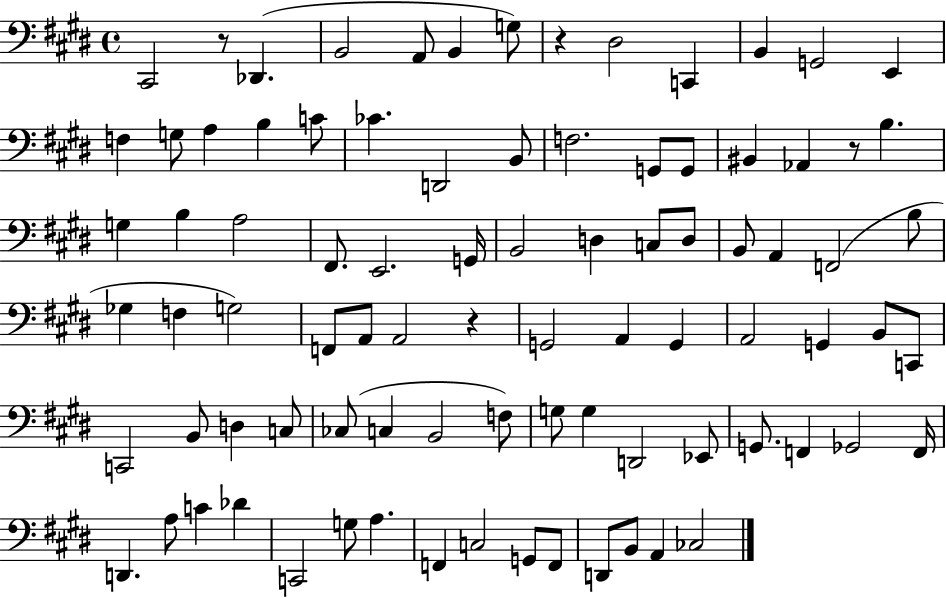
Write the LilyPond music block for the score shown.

{
  \clef bass
  \time 4/4
  \defaultTimeSignature
  \key e \major
  cis,2 r8 des,4.( | b,2 a,8 b,4 g8) | r4 dis2 c,4 | b,4 g,2 e,4 | \break f4 g8 a4 b4 c'8 | ces'4. d,2 b,8 | f2. g,8 g,8 | bis,4 aes,4 r8 b4. | \break g4 b4 a2 | fis,8. e,2. g,16 | b,2 d4 c8 d8 | b,8 a,4 f,2( b8 | \break ges4 f4 g2) | f,8 a,8 a,2 r4 | g,2 a,4 g,4 | a,2 g,4 b,8 c,8 | \break c,2 b,8 d4 c8 | ces8( c4 b,2 f8) | g8 g4 d,2 ees,8 | g,8. f,4 ges,2 f,16 | \break d,4. a8 c'4 des'4 | c,2 g8 a4. | f,4 c2 g,8 f,8 | d,8 b,8 a,4 ces2 | \break \bar "|."
}